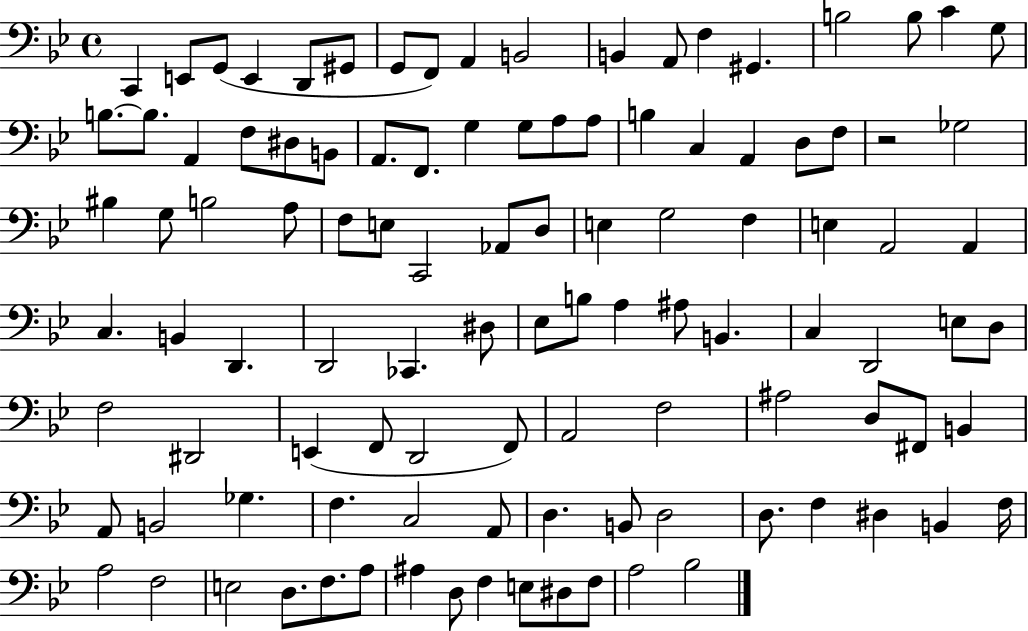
{
  \clef bass
  \time 4/4
  \defaultTimeSignature
  \key bes \major
  c,4 e,8 g,8( e,4 d,8 gis,8 | g,8 f,8) a,4 b,2 | b,4 a,8 f4 gis,4. | b2 b8 c'4 g8 | \break b8.~ b8. a,4 f8 dis8 b,8 | a,8. f,8. g4 g8 a8 a8 | b4 c4 a,4 d8 f8 | r2 ges2 | \break bis4 g8 b2 a8 | f8 e8 c,2 aes,8 d8 | e4 g2 f4 | e4 a,2 a,4 | \break c4. b,4 d,4. | d,2 ces,4. dis8 | ees8 b8 a4 ais8 b,4. | c4 d,2 e8 d8 | \break f2 dis,2 | e,4( f,8 d,2 f,8) | a,2 f2 | ais2 d8 fis,8 b,4 | \break a,8 b,2 ges4. | f4. c2 a,8 | d4. b,8 d2 | d8. f4 dis4 b,4 f16 | \break a2 f2 | e2 d8. f8. a8 | ais4 d8 f4 e8 dis8 f8 | a2 bes2 | \break \bar "|."
}